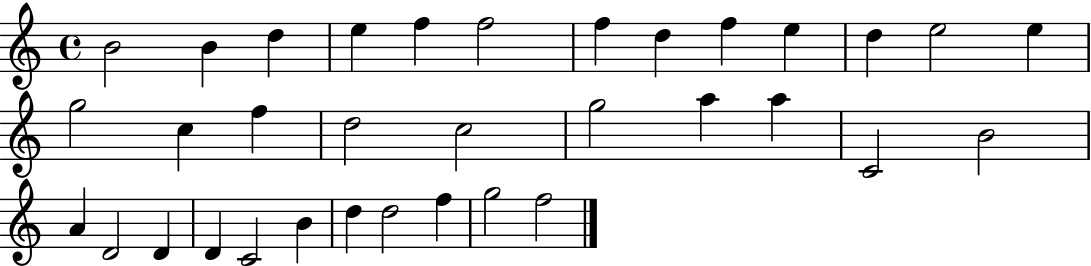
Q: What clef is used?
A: treble